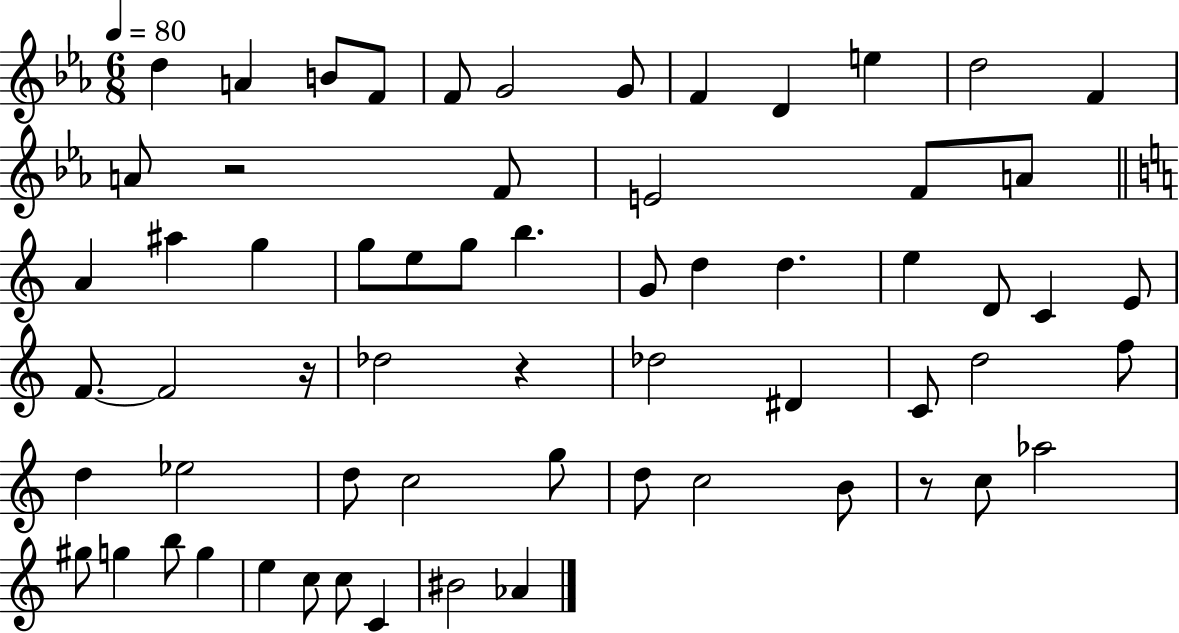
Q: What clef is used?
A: treble